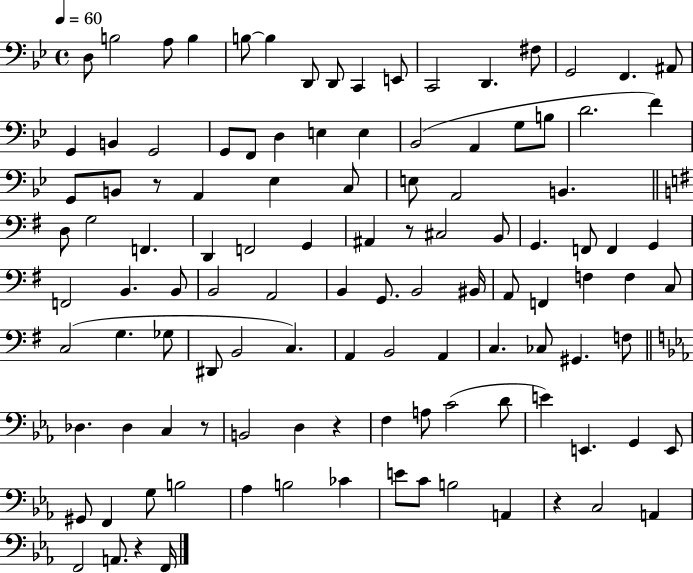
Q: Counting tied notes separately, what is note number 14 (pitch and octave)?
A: G2